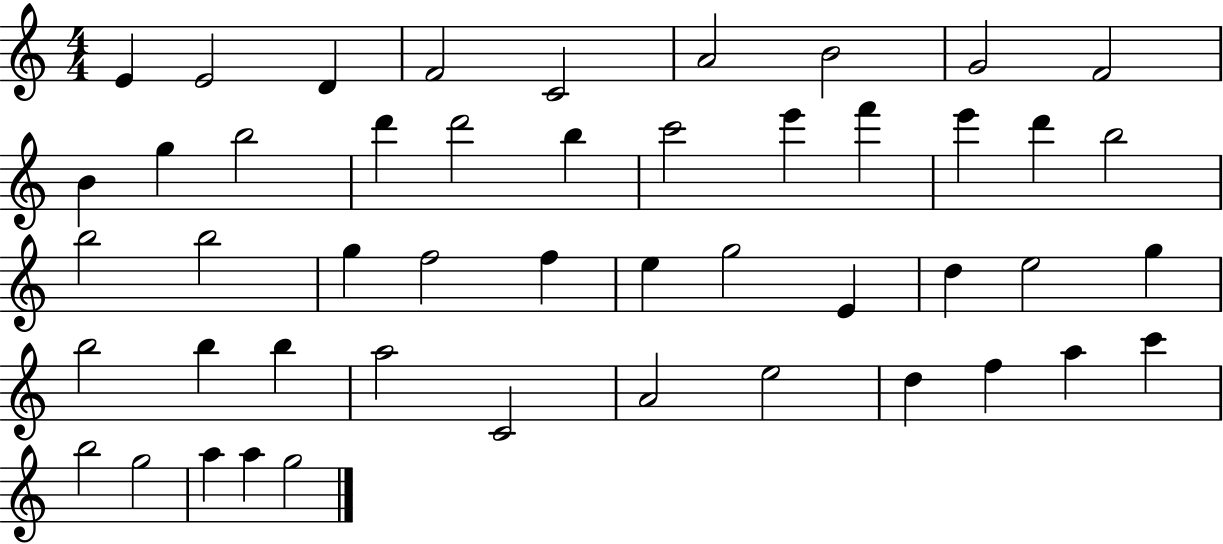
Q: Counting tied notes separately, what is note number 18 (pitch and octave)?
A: F6